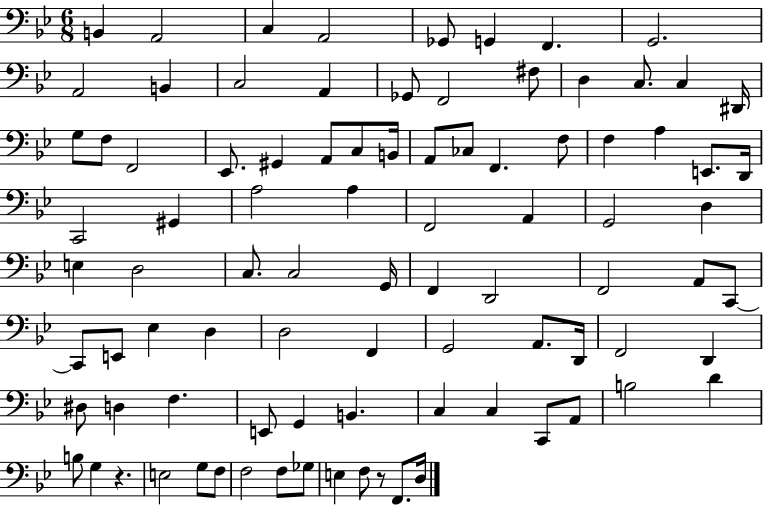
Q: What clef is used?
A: bass